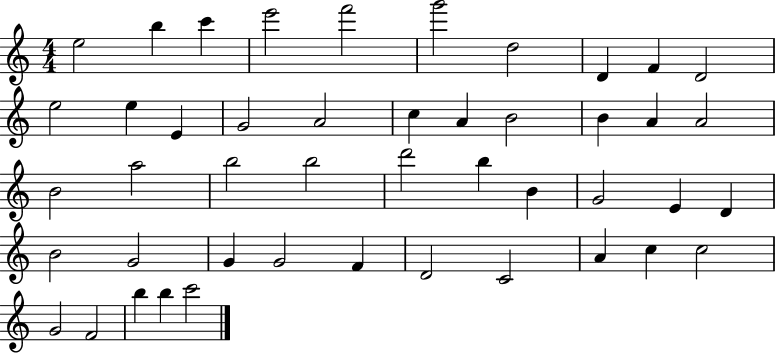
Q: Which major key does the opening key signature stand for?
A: C major